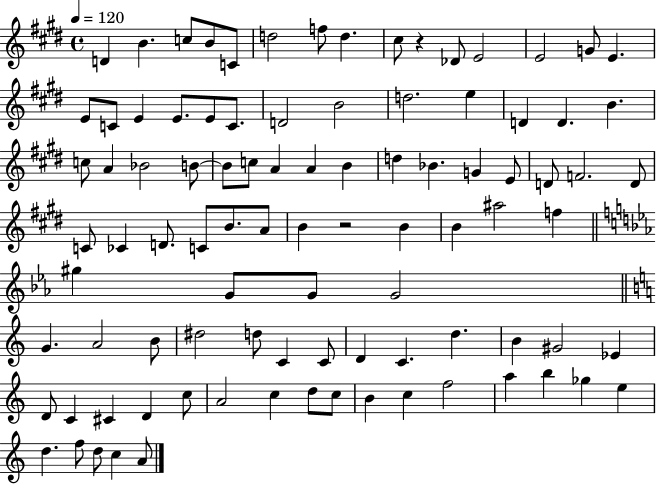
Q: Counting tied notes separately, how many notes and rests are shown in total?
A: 94